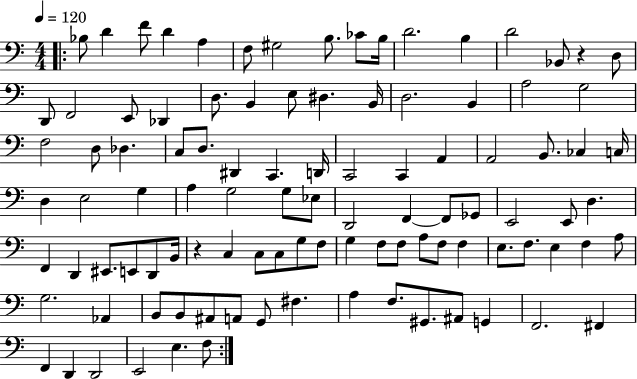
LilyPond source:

{
  \clef bass
  \numericTimeSignature
  \time 4/4
  \key c \major
  \tempo 4 = 120
  \repeat volta 2 { \bar ".|:" bes8 d'4 f'8 d'4 a4 | f8 gis2 b8. ces'8 b16 | d'2. b4 | d'2 bes,8 r4 d8 | \break d,8 f,2 e,8 des,4 | d8. b,4 e8 dis4. b,16 | d2. b,4 | a2 g2 | \break f2 d8 des4. | c8 d8. dis,4 c,4. d,16 | c,2 c,4 a,4 | a,2 b,8. ces4 c16 | \break d4 e2 g4 | a4 g2 g8 ees8 | d,2 f,4~ f,8 ges,8 | e,2 e,8 d4. | \break f,4 d,4 eis,8. e,8 d,8 b,16 | r4 c4 c8 c8 g8 f8 | g4 f8 f8 a8 f8 f4 | e8. f8. e4 f4 a8 | \break g2. aes,4 | b,8 b,8 ais,8 a,8 g,8 fis4. | a4 f8. gis,8. ais,8 g,4 | f,2. fis,4 | \break f,4 d,4 d,2 | e,2 e4. f8 | }
}